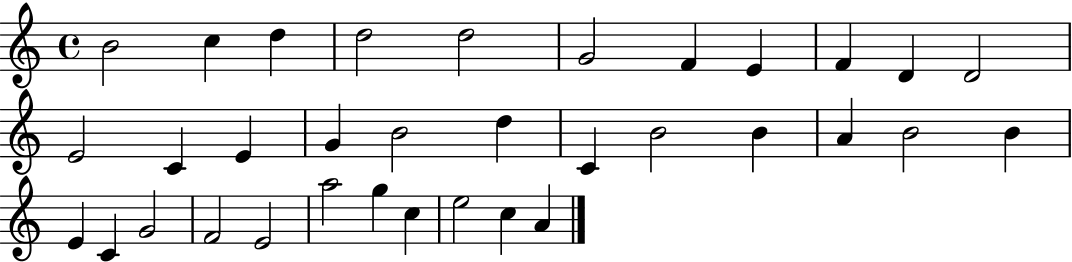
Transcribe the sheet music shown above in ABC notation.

X:1
T:
M:C
L:1/8
K:C
B4 c2 d2 | d4 d4 | G4 F2 E2 | F2 D2 D4 |
E4 C2 E2 | G2 B4 d2 | C2 B4 B2 | A2 B4 B2 |
E2 C2 G4 | F4 E4 | a4 g2 c2 | e4 c2 A2 |]